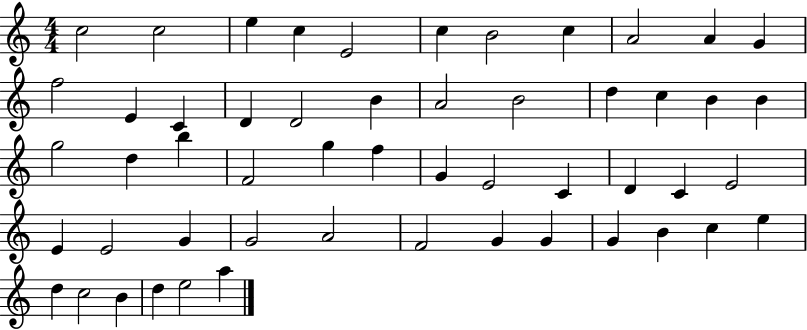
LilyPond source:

{
  \clef treble
  \numericTimeSignature
  \time 4/4
  \key c \major
  c''2 c''2 | e''4 c''4 e'2 | c''4 b'2 c''4 | a'2 a'4 g'4 | \break f''2 e'4 c'4 | d'4 d'2 b'4 | a'2 b'2 | d''4 c''4 b'4 b'4 | \break g''2 d''4 b''4 | f'2 g''4 f''4 | g'4 e'2 c'4 | d'4 c'4 e'2 | \break e'4 e'2 g'4 | g'2 a'2 | f'2 g'4 g'4 | g'4 b'4 c''4 e''4 | \break d''4 c''2 b'4 | d''4 e''2 a''4 | \bar "|."
}